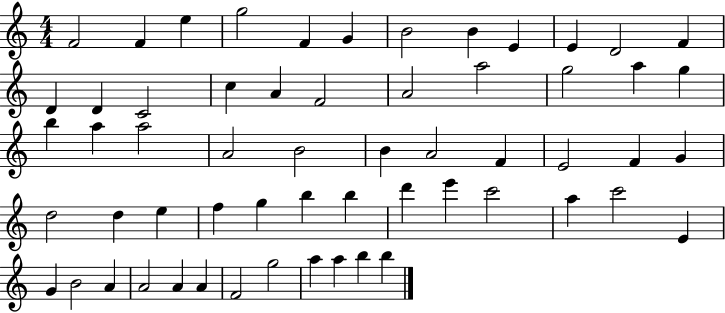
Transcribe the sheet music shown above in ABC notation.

X:1
T:
M:4/4
L:1/8
K:C
F4 F2 e2 | g4 F2 G2 | B4 B2 E2 | E2 D4 F2 |
D2 D2 C4 | c2 A2 F4 | A4 a4 | g4 a2 g2 |
b2 a2 a4 | A4 B4 | B2 A4 F2 | E4 F2 G2 |
d4 d2 e2 | f2 g2 b2 b2 | d'2 e'2 c'4 | a2 c'4 E2 |
G2 B4 A2 | A4 A2 A2 | F4 g4 | a2 a2 b2 b2 |]